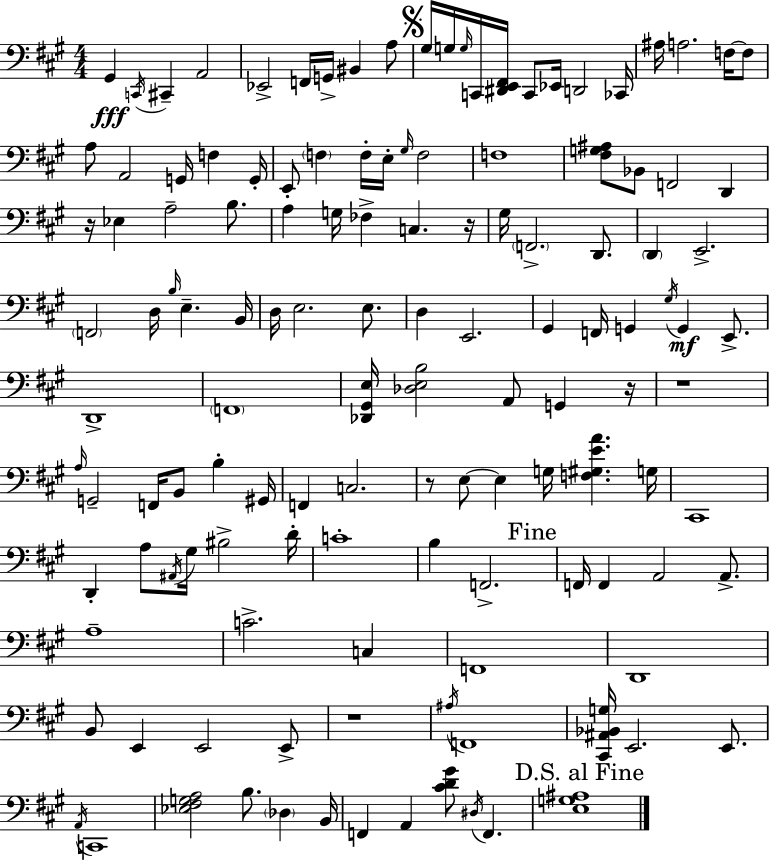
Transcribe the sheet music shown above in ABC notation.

X:1
T:
M:4/4
L:1/8
K:A clef=bass
!fff!G,,2 {/=C,,/2} !tenuto!^C,,2 A,,4 | !accent!_E,,4 =F,,/2 !accent!=G,,/2 ^B,,2 A, !segno!| G,/2 =G,/2 {=G,/2} =C,,/2 [^D,,E,,F,,]/2 =C,, _E,,/2 =D,,4 _C,,/2 | ^A,/2 =A,6 =F,/2- =F, |
A, A,,4 =G,,/2 =F,2 .=G,,/2 | .E,, =F,2 .=F,/2 .E,/2 {G,/2} =F,4 | =F,8 | [F,=G,^A,] _B,, =F,,4 D,,2 |
z/2 _E,2 !tenuto!A,4 B,3/2 | A,2 =G,/2 !accent!_F,2 =C,3 z/2 | G,/2 !accent!=F,,6 D,,3/2 | D,,2 !accent!E,,6 |
=F,,4 D,/2 {B,/2} !tenuto!E,3 B,,/2 | D,/2 E,6 E,3/2 | D,2 E,,6 | G,,2 =F,,/2 =G,,2 {/^G,/2} !mf!=G,,2 !accent!E,,3/2 |
!accent!D,,8 | =F,,8 | [_D,,G,,E,]/2 [_D,E,B,]4 A,, =G,,2 z/2 | z8 |
{A,/2} !tenuto!=G,,4 =F,,/2 B,, .B,2 ^G,,/2 | =F,,2 =C,6 | z E,- E,2 =G,/2 [=F,^G,EA]3 =G,/2 | C,,8 |
.D,,2 A, {/^A,,/2} G,/2 !accent!^B,4 .D/2 | .=C8 | B,2 !accent!=F,,6 "^Fine"| =F,,/2 =F,,2 A,,4 !accent!A,,3/2 |
!tenuto!A,8 | !accent!=C6 =C,2 | =F,,8 | D,,8 |
B,, E,,2 E,,4 !accent!E,, | z8 | {/^A,/2} =F,,8 | [C,,^A,,_B,,=G,]/2 E,,6 E,,3/2 |
{/A,,/2} =C,,8 | [_E,F,=G,A,]4 B,3/2 _D,2 B,,/2 | =F,,2 A,,2 [CDG] {/^D,/2} =F,,3 | [E,=G,^A,]8 "^D.S. al Fine"|]